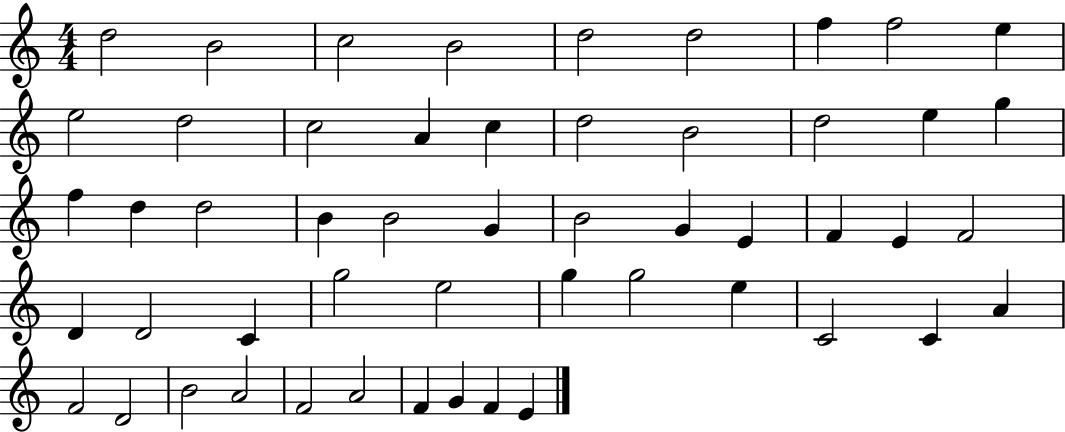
X:1
T:
M:4/4
L:1/8
K:C
d4 B4 | c4 B4 | d4 d4 | f2 f4 e2 |
e4 d4 | c4 A2 c2 | d4 B4 | d4 e2 g2 |
f2 d2 d4 | B2 B4 G2 | B4 G2 E2 | F2 E2 F4 |
D2 D4 C2 | g4 e4 | g2 g4 e2 | C4 C2 A2 |
F4 D4 | B4 A4 | F4 A4 | F2 G2 F2 E2 |]